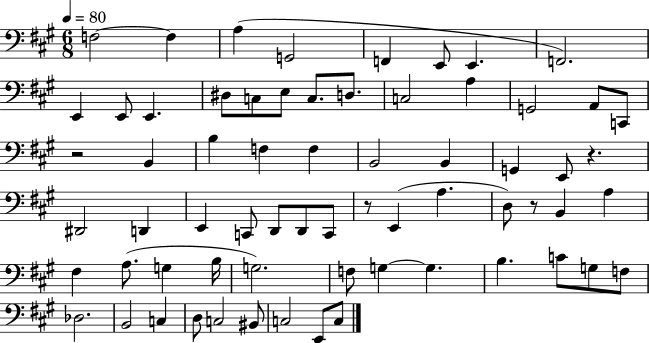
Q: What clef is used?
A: bass